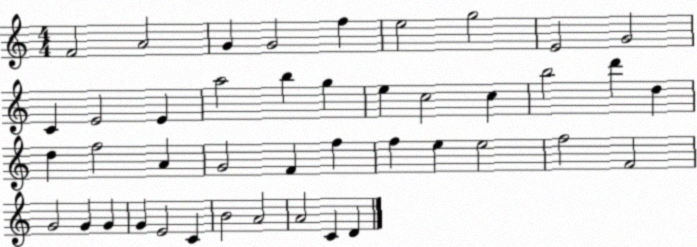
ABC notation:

X:1
T:
M:4/4
L:1/8
K:C
F4 A4 | G2 G4 f2 | e4 g4 | E4 G4 |
C2 E4 E2 | a4 b2 g2 | e2 c4 c2 | b4 d'2 d2 |
d2 f4 A2 | G4 F2 f2 | f2 e2 e4 | f4 F4 |
G4 G2 G2 | G2 E4 C2 | B4 A4 | A4 C2 D2 |]